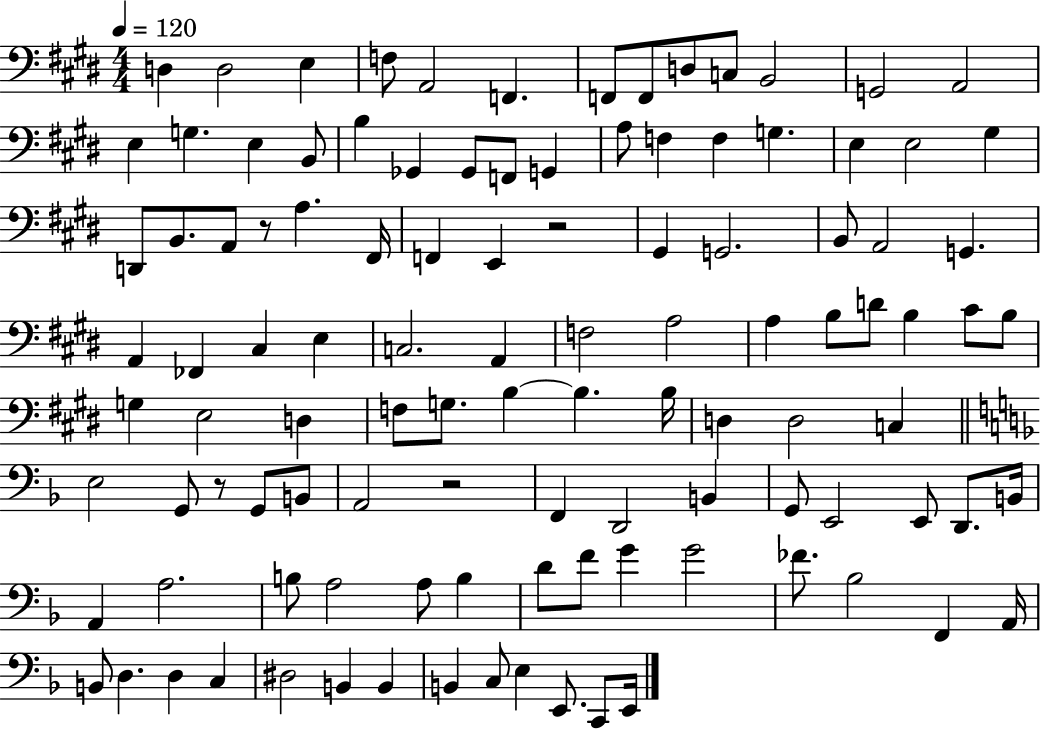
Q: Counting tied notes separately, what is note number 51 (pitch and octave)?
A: B3